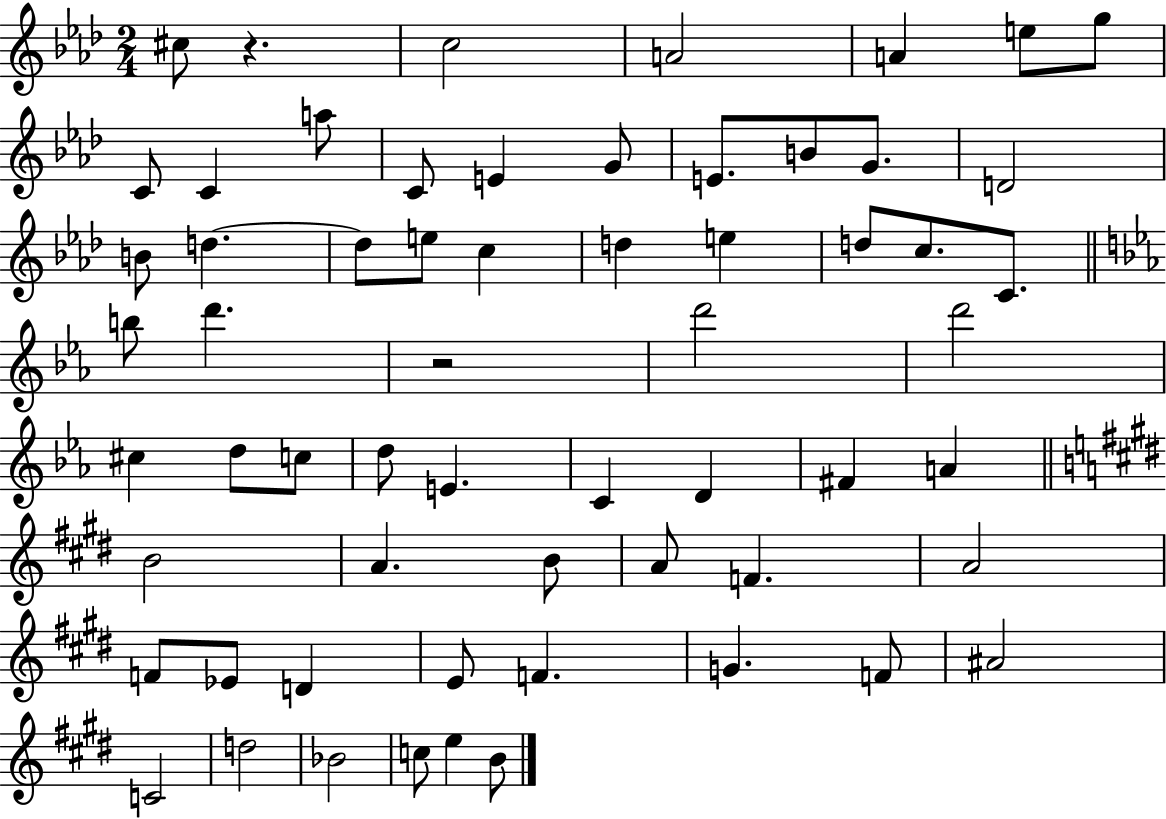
{
  \clef treble
  \numericTimeSignature
  \time 2/4
  \key aes \major
  cis''8 r4. | c''2 | a'2 | a'4 e''8 g''8 | \break c'8 c'4 a''8 | c'8 e'4 g'8 | e'8. b'8 g'8. | d'2 | \break b'8 d''4.~ | d''8 e''8 c''4 | d''4 e''4 | d''8 c''8. c'8. | \break \bar "||" \break \key ees \major b''8 d'''4. | r2 | d'''2 | d'''2 | \break cis''4 d''8 c''8 | d''8 e'4. | c'4 d'4 | fis'4 a'4 | \break \bar "||" \break \key e \major b'2 | a'4. b'8 | a'8 f'4. | a'2 | \break f'8 ees'8 d'4 | e'8 f'4. | g'4. f'8 | ais'2 | \break c'2 | d''2 | bes'2 | c''8 e''4 b'8 | \break \bar "|."
}